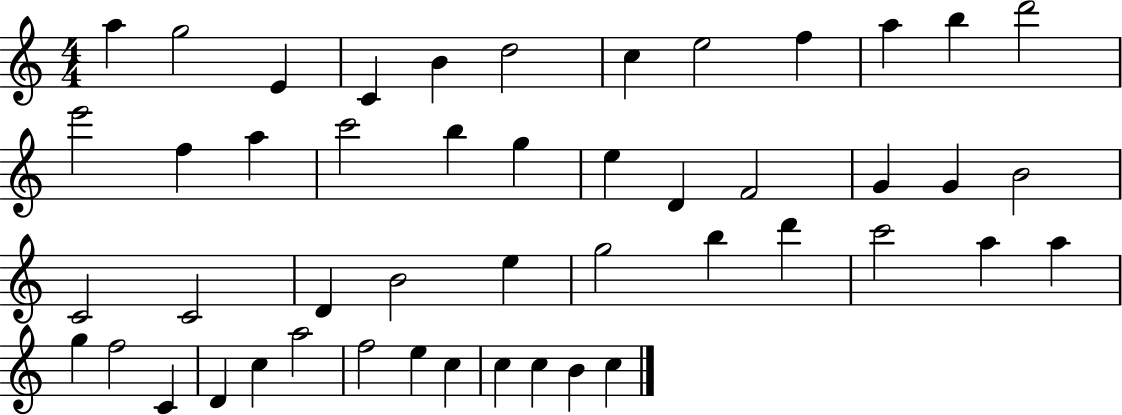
{
  \clef treble
  \numericTimeSignature
  \time 4/4
  \key c \major
  a''4 g''2 e'4 | c'4 b'4 d''2 | c''4 e''2 f''4 | a''4 b''4 d'''2 | \break e'''2 f''4 a''4 | c'''2 b''4 g''4 | e''4 d'4 f'2 | g'4 g'4 b'2 | \break c'2 c'2 | d'4 b'2 e''4 | g''2 b''4 d'''4 | c'''2 a''4 a''4 | \break g''4 f''2 c'4 | d'4 c''4 a''2 | f''2 e''4 c''4 | c''4 c''4 b'4 c''4 | \break \bar "|."
}